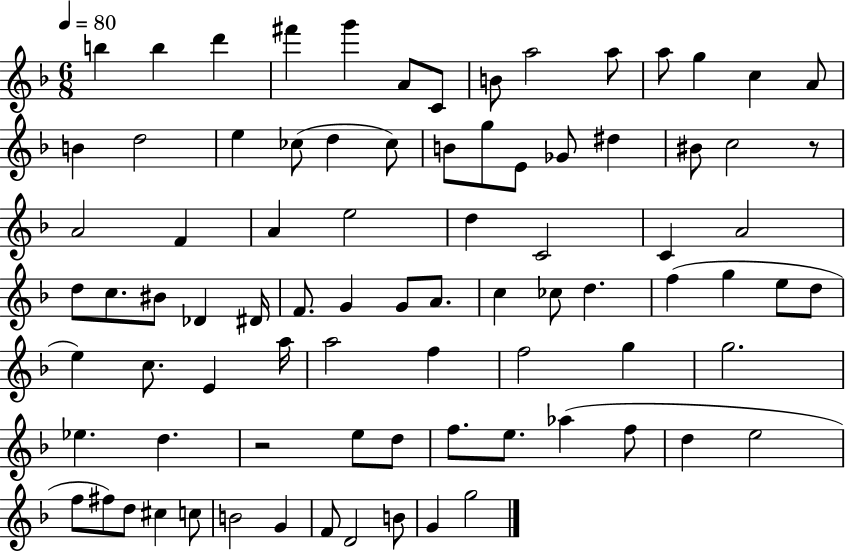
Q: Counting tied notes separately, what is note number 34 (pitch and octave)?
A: C4